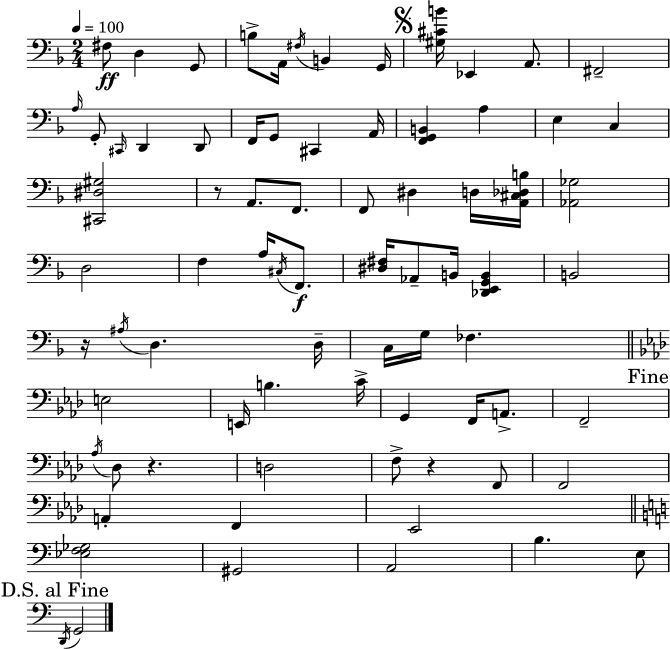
{
  \clef bass
  \numericTimeSignature
  \time 2/4
  \key f \major
  \tempo 4 = 100
  fis8\ff d4 g,8 | b8-> a,16 \acciaccatura { fis16 } b,4 g,16 | \mark \markup { \musicglyph "scripts.segno" } <gis cis' b'>16 ees,4 a,8. | fis,2-- | \break \grace { a16 } g,8-. \grace { cis,16 } d,4 d,8 | f,16 g,8 cis,4 a,16 | <f, g, b,>4 a4 | e4 c4 | \break <cis, dis gis>2 | r8 a,8. f,8. | f,8 dis4 d16 <a, cis des b>16 | <aes, ges>2 | \break d2 | f4 a16 \acciaccatura { cis16 } f,8.\f | <dis fis>16 aes,8-- b,16 <des, e, g, b,>4 | b,2 | \break r16 \acciaccatura { ais16 } d4. d16-- | c16 g16 fes4. | \bar "||" \break \key aes \major e2 | e,16 b4. c'16-> | g,4 f,16 a,8.-> | f,2-- | \break \once \override Score.RehearsalMark.break-visibility = #begin-of-line-invisible \once \override Score.RehearsalMark.self-alignment-X = #RIGHT \mark "Fine" \acciaccatura { aes16 } des8 r4. | d2 | f8-> r4 f,8 | f,2 | \break a,4-. f,4 | ees,2 | \bar "||" \break \key c \major <ees f ges>2 | gis,2 | a,2 | b4. e8 | \break \acciaccatura { d,16 } g,2 | \once \override Score.RehearsalMark.break-visibility = #begin-of-line-invisible \once \override Score.RehearsalMark.self-alignment-X = #RIGHT \mark "D.S. al Fine" \bar "|."
}